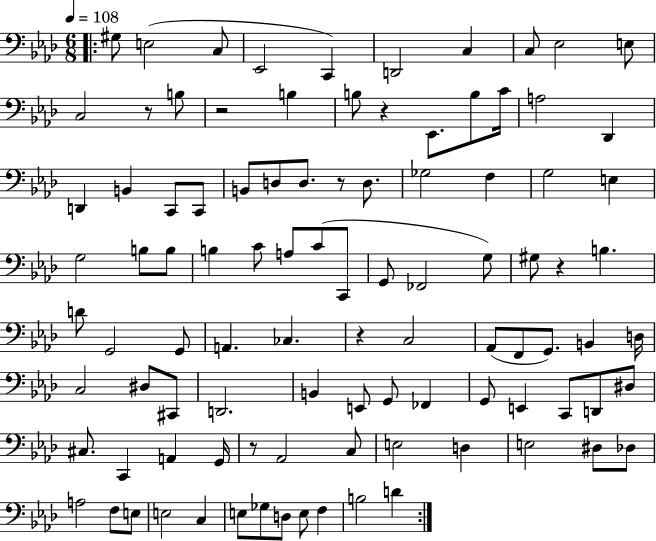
X:1
T:
M:6/8
L:1/8
Q:1/4=108
K:Ab clef=bass
|: ^G, (=E,4 C, | E,,4 C,,2) | =D,,4 C,2 | C, E,4 =E, |
C,4 z =B, | z4 =B,2 | =B, z2 E,,3/2 =B, C/2 | =A,4 D,,2 |
=D,,2 =B,,2 C,, C,, | =B,, =D, =D,3/2 z =D,3/2 | _G,4 F,2 | G,4 =E,2 |
G,4 =B, =B, | =B,2 C =A, (C C,, | G,, _F,,4 G,) | ^G, z2 =B,3 |
=D G,,4 G,, | =A,,3 _C,3 | z2 C,4 | (A,, F,, G,,3/2) =B,,2 =D,/2 |
C,4 ^D, ^C,, | =D,,6 | =B,,2 =E,, G,, _F,,2 | G,, =E,,2 C,, =D,, ^D, |
^C,3/2 =C,,2 =A,,2 G,,/2 | z A,,4 C, | =E,4 =D,2 | =E,4 ^D, _D, |
=A,4 F, =E, | =E,4 C,2 | =E, _G, =D, =E, F,2 | =B,4 =D2 :|